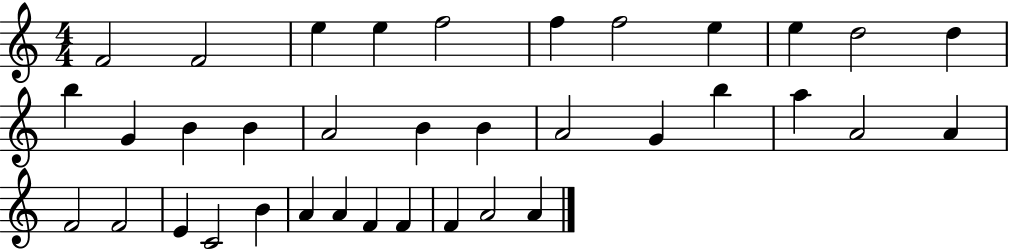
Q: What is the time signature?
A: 4/4